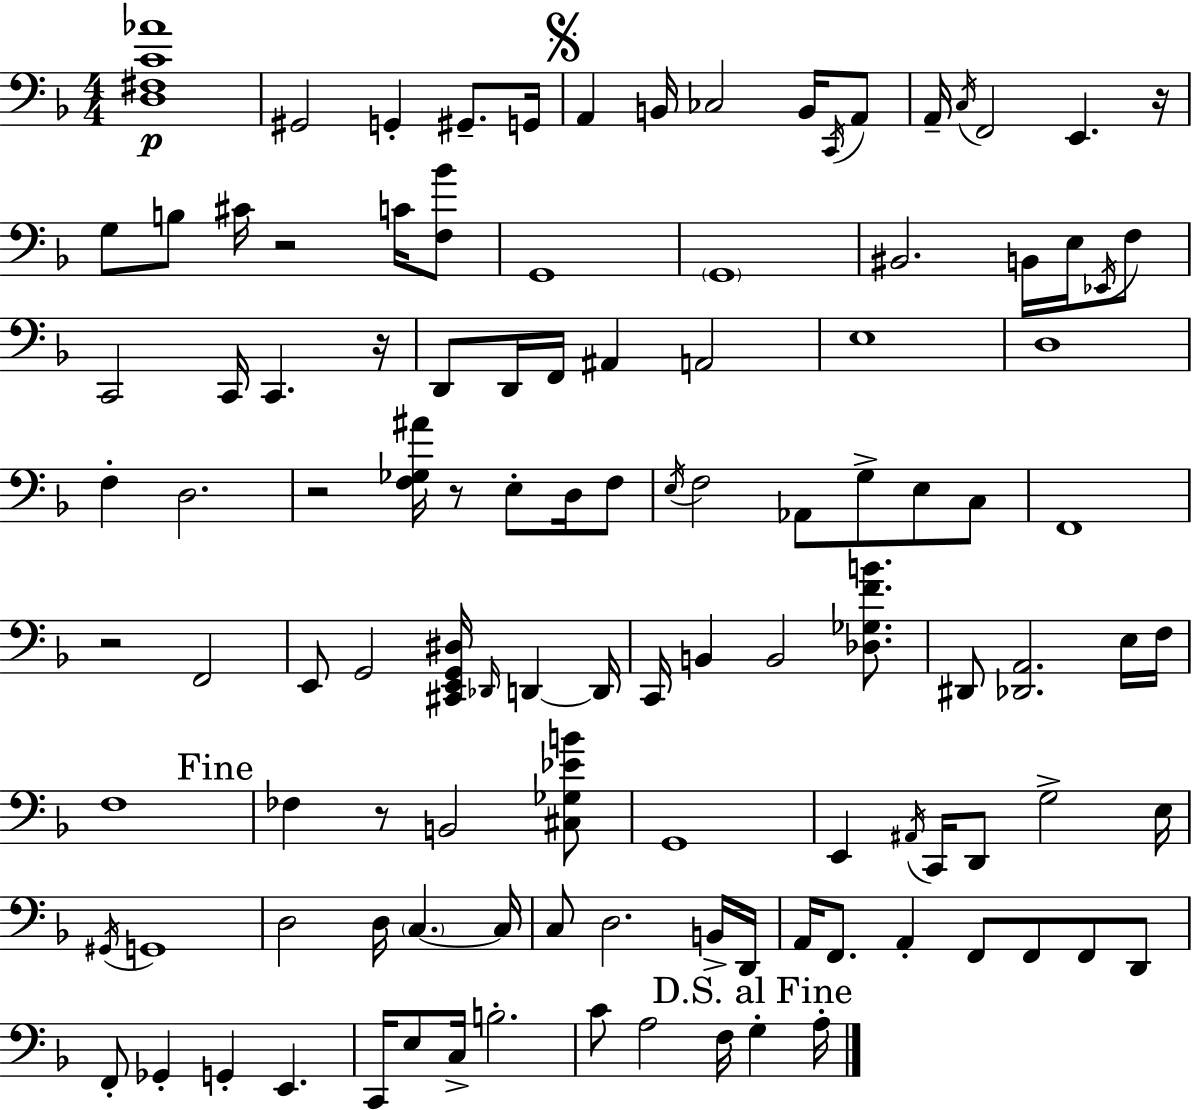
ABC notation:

X:1
T:
M:4/4
L:1/8
K:F clef=bass
!p![D,^F,C_A]8 | ^G,,4 .=G,,2 !tenuto!^G,,3/2 =G,,/2 !segno!| A,,2 =B,,/2 _C,4 =B,,/2 {/=C,,/2} A,, | !tenuto!A,,/2 {/C,/2} F,,4 E,,3 z/2 |
G, =B, ^C/2 z4 =C/2 [F,_B] | G,,8 | G,,8 | ^B,,6 =B,,/2 E,/2 {/_E,,/2} F, |
C,,4 C,,/2 C,,3 z/2 | D,, D,,/2 F,,/2 ^A,,2 =A,,4 | E,8 | D,8 |
.F,2 D,6 | z4 [F,_G,^A]/2 z .E, D,/2 F, | {/E,/2} F,4 _A,, !accent!G, E, C, | F,,8 |
z4 F,,4 | E,, G,,4 [^C,,E,,G,,^D,]/2 {_D,,/2} =D,,2- =D,,/2 | C,,/2 =B,,2 =B,,4 [_D,_G,F=B]3/2 | ^D,, [_D,,A,,]6 E,/2 F,/2 |
F,8 "^Fine"| _F,2 z =B,,4 [^C,_G,_E=B] | G,,8 | E,,2 {/^A,,/2} C,,/2 D,, !accent!G,4 E,/2 |
{/^G,,/2} =G,,8 | D,4 D,/2 C,3- C,/2 | C, D,6 !accent!=B,,/2 D,,/2 | A,,/2 F,,3/2 .A,,2 F,, F,, F,, D,, |
.F,, ._G,,2 .=G,,2 E,,3 | C,,/2 E, !accent!C,/2 .=B,6 | C A,4 F,/2 .G,2 .A,/2 "^D.S. al Fine"|]